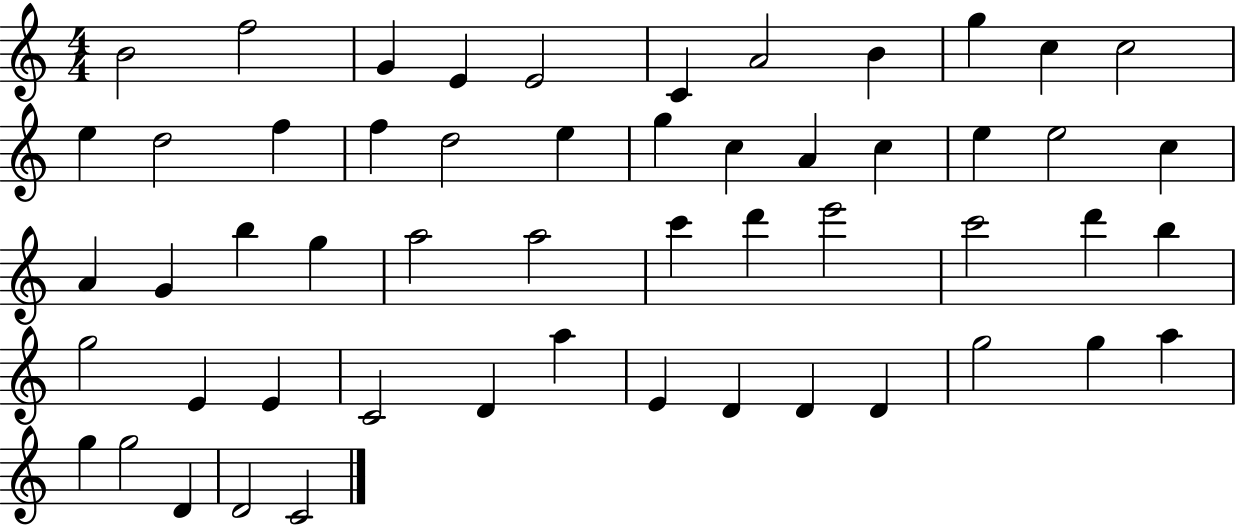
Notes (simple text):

B4/h F5/h G4/q E4/q E4/h C4/q A4/h B4/q G5/q C5/q C5/h E5/q D5/h F5/q F5/q D5/h E5/q G5/q C5/q A4/q C5/q E5/q E5/h C5/q A4/q G4/q B5/q G5/q A5/h A5/h C6/q D6/q E6/h C6/h D6/q B5/q G5/h E4/q E4/q C4/h D4/q A5/q E4/q D4/q D4/q D4/q G5/h G5/q A5/q G5/q G5/h D4/q D4/h C4/h